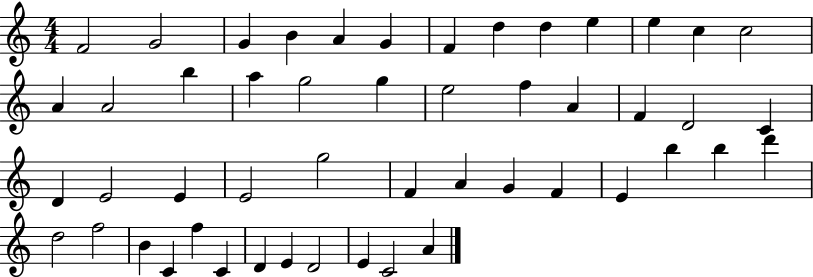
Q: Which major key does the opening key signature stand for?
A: C major